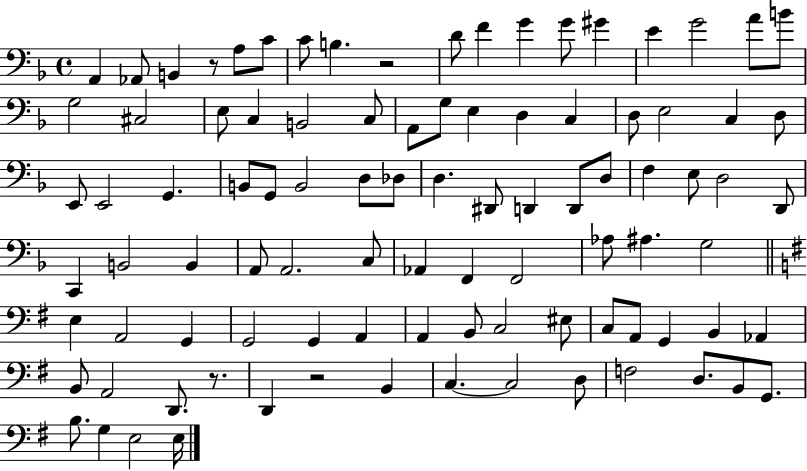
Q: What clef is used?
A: bass